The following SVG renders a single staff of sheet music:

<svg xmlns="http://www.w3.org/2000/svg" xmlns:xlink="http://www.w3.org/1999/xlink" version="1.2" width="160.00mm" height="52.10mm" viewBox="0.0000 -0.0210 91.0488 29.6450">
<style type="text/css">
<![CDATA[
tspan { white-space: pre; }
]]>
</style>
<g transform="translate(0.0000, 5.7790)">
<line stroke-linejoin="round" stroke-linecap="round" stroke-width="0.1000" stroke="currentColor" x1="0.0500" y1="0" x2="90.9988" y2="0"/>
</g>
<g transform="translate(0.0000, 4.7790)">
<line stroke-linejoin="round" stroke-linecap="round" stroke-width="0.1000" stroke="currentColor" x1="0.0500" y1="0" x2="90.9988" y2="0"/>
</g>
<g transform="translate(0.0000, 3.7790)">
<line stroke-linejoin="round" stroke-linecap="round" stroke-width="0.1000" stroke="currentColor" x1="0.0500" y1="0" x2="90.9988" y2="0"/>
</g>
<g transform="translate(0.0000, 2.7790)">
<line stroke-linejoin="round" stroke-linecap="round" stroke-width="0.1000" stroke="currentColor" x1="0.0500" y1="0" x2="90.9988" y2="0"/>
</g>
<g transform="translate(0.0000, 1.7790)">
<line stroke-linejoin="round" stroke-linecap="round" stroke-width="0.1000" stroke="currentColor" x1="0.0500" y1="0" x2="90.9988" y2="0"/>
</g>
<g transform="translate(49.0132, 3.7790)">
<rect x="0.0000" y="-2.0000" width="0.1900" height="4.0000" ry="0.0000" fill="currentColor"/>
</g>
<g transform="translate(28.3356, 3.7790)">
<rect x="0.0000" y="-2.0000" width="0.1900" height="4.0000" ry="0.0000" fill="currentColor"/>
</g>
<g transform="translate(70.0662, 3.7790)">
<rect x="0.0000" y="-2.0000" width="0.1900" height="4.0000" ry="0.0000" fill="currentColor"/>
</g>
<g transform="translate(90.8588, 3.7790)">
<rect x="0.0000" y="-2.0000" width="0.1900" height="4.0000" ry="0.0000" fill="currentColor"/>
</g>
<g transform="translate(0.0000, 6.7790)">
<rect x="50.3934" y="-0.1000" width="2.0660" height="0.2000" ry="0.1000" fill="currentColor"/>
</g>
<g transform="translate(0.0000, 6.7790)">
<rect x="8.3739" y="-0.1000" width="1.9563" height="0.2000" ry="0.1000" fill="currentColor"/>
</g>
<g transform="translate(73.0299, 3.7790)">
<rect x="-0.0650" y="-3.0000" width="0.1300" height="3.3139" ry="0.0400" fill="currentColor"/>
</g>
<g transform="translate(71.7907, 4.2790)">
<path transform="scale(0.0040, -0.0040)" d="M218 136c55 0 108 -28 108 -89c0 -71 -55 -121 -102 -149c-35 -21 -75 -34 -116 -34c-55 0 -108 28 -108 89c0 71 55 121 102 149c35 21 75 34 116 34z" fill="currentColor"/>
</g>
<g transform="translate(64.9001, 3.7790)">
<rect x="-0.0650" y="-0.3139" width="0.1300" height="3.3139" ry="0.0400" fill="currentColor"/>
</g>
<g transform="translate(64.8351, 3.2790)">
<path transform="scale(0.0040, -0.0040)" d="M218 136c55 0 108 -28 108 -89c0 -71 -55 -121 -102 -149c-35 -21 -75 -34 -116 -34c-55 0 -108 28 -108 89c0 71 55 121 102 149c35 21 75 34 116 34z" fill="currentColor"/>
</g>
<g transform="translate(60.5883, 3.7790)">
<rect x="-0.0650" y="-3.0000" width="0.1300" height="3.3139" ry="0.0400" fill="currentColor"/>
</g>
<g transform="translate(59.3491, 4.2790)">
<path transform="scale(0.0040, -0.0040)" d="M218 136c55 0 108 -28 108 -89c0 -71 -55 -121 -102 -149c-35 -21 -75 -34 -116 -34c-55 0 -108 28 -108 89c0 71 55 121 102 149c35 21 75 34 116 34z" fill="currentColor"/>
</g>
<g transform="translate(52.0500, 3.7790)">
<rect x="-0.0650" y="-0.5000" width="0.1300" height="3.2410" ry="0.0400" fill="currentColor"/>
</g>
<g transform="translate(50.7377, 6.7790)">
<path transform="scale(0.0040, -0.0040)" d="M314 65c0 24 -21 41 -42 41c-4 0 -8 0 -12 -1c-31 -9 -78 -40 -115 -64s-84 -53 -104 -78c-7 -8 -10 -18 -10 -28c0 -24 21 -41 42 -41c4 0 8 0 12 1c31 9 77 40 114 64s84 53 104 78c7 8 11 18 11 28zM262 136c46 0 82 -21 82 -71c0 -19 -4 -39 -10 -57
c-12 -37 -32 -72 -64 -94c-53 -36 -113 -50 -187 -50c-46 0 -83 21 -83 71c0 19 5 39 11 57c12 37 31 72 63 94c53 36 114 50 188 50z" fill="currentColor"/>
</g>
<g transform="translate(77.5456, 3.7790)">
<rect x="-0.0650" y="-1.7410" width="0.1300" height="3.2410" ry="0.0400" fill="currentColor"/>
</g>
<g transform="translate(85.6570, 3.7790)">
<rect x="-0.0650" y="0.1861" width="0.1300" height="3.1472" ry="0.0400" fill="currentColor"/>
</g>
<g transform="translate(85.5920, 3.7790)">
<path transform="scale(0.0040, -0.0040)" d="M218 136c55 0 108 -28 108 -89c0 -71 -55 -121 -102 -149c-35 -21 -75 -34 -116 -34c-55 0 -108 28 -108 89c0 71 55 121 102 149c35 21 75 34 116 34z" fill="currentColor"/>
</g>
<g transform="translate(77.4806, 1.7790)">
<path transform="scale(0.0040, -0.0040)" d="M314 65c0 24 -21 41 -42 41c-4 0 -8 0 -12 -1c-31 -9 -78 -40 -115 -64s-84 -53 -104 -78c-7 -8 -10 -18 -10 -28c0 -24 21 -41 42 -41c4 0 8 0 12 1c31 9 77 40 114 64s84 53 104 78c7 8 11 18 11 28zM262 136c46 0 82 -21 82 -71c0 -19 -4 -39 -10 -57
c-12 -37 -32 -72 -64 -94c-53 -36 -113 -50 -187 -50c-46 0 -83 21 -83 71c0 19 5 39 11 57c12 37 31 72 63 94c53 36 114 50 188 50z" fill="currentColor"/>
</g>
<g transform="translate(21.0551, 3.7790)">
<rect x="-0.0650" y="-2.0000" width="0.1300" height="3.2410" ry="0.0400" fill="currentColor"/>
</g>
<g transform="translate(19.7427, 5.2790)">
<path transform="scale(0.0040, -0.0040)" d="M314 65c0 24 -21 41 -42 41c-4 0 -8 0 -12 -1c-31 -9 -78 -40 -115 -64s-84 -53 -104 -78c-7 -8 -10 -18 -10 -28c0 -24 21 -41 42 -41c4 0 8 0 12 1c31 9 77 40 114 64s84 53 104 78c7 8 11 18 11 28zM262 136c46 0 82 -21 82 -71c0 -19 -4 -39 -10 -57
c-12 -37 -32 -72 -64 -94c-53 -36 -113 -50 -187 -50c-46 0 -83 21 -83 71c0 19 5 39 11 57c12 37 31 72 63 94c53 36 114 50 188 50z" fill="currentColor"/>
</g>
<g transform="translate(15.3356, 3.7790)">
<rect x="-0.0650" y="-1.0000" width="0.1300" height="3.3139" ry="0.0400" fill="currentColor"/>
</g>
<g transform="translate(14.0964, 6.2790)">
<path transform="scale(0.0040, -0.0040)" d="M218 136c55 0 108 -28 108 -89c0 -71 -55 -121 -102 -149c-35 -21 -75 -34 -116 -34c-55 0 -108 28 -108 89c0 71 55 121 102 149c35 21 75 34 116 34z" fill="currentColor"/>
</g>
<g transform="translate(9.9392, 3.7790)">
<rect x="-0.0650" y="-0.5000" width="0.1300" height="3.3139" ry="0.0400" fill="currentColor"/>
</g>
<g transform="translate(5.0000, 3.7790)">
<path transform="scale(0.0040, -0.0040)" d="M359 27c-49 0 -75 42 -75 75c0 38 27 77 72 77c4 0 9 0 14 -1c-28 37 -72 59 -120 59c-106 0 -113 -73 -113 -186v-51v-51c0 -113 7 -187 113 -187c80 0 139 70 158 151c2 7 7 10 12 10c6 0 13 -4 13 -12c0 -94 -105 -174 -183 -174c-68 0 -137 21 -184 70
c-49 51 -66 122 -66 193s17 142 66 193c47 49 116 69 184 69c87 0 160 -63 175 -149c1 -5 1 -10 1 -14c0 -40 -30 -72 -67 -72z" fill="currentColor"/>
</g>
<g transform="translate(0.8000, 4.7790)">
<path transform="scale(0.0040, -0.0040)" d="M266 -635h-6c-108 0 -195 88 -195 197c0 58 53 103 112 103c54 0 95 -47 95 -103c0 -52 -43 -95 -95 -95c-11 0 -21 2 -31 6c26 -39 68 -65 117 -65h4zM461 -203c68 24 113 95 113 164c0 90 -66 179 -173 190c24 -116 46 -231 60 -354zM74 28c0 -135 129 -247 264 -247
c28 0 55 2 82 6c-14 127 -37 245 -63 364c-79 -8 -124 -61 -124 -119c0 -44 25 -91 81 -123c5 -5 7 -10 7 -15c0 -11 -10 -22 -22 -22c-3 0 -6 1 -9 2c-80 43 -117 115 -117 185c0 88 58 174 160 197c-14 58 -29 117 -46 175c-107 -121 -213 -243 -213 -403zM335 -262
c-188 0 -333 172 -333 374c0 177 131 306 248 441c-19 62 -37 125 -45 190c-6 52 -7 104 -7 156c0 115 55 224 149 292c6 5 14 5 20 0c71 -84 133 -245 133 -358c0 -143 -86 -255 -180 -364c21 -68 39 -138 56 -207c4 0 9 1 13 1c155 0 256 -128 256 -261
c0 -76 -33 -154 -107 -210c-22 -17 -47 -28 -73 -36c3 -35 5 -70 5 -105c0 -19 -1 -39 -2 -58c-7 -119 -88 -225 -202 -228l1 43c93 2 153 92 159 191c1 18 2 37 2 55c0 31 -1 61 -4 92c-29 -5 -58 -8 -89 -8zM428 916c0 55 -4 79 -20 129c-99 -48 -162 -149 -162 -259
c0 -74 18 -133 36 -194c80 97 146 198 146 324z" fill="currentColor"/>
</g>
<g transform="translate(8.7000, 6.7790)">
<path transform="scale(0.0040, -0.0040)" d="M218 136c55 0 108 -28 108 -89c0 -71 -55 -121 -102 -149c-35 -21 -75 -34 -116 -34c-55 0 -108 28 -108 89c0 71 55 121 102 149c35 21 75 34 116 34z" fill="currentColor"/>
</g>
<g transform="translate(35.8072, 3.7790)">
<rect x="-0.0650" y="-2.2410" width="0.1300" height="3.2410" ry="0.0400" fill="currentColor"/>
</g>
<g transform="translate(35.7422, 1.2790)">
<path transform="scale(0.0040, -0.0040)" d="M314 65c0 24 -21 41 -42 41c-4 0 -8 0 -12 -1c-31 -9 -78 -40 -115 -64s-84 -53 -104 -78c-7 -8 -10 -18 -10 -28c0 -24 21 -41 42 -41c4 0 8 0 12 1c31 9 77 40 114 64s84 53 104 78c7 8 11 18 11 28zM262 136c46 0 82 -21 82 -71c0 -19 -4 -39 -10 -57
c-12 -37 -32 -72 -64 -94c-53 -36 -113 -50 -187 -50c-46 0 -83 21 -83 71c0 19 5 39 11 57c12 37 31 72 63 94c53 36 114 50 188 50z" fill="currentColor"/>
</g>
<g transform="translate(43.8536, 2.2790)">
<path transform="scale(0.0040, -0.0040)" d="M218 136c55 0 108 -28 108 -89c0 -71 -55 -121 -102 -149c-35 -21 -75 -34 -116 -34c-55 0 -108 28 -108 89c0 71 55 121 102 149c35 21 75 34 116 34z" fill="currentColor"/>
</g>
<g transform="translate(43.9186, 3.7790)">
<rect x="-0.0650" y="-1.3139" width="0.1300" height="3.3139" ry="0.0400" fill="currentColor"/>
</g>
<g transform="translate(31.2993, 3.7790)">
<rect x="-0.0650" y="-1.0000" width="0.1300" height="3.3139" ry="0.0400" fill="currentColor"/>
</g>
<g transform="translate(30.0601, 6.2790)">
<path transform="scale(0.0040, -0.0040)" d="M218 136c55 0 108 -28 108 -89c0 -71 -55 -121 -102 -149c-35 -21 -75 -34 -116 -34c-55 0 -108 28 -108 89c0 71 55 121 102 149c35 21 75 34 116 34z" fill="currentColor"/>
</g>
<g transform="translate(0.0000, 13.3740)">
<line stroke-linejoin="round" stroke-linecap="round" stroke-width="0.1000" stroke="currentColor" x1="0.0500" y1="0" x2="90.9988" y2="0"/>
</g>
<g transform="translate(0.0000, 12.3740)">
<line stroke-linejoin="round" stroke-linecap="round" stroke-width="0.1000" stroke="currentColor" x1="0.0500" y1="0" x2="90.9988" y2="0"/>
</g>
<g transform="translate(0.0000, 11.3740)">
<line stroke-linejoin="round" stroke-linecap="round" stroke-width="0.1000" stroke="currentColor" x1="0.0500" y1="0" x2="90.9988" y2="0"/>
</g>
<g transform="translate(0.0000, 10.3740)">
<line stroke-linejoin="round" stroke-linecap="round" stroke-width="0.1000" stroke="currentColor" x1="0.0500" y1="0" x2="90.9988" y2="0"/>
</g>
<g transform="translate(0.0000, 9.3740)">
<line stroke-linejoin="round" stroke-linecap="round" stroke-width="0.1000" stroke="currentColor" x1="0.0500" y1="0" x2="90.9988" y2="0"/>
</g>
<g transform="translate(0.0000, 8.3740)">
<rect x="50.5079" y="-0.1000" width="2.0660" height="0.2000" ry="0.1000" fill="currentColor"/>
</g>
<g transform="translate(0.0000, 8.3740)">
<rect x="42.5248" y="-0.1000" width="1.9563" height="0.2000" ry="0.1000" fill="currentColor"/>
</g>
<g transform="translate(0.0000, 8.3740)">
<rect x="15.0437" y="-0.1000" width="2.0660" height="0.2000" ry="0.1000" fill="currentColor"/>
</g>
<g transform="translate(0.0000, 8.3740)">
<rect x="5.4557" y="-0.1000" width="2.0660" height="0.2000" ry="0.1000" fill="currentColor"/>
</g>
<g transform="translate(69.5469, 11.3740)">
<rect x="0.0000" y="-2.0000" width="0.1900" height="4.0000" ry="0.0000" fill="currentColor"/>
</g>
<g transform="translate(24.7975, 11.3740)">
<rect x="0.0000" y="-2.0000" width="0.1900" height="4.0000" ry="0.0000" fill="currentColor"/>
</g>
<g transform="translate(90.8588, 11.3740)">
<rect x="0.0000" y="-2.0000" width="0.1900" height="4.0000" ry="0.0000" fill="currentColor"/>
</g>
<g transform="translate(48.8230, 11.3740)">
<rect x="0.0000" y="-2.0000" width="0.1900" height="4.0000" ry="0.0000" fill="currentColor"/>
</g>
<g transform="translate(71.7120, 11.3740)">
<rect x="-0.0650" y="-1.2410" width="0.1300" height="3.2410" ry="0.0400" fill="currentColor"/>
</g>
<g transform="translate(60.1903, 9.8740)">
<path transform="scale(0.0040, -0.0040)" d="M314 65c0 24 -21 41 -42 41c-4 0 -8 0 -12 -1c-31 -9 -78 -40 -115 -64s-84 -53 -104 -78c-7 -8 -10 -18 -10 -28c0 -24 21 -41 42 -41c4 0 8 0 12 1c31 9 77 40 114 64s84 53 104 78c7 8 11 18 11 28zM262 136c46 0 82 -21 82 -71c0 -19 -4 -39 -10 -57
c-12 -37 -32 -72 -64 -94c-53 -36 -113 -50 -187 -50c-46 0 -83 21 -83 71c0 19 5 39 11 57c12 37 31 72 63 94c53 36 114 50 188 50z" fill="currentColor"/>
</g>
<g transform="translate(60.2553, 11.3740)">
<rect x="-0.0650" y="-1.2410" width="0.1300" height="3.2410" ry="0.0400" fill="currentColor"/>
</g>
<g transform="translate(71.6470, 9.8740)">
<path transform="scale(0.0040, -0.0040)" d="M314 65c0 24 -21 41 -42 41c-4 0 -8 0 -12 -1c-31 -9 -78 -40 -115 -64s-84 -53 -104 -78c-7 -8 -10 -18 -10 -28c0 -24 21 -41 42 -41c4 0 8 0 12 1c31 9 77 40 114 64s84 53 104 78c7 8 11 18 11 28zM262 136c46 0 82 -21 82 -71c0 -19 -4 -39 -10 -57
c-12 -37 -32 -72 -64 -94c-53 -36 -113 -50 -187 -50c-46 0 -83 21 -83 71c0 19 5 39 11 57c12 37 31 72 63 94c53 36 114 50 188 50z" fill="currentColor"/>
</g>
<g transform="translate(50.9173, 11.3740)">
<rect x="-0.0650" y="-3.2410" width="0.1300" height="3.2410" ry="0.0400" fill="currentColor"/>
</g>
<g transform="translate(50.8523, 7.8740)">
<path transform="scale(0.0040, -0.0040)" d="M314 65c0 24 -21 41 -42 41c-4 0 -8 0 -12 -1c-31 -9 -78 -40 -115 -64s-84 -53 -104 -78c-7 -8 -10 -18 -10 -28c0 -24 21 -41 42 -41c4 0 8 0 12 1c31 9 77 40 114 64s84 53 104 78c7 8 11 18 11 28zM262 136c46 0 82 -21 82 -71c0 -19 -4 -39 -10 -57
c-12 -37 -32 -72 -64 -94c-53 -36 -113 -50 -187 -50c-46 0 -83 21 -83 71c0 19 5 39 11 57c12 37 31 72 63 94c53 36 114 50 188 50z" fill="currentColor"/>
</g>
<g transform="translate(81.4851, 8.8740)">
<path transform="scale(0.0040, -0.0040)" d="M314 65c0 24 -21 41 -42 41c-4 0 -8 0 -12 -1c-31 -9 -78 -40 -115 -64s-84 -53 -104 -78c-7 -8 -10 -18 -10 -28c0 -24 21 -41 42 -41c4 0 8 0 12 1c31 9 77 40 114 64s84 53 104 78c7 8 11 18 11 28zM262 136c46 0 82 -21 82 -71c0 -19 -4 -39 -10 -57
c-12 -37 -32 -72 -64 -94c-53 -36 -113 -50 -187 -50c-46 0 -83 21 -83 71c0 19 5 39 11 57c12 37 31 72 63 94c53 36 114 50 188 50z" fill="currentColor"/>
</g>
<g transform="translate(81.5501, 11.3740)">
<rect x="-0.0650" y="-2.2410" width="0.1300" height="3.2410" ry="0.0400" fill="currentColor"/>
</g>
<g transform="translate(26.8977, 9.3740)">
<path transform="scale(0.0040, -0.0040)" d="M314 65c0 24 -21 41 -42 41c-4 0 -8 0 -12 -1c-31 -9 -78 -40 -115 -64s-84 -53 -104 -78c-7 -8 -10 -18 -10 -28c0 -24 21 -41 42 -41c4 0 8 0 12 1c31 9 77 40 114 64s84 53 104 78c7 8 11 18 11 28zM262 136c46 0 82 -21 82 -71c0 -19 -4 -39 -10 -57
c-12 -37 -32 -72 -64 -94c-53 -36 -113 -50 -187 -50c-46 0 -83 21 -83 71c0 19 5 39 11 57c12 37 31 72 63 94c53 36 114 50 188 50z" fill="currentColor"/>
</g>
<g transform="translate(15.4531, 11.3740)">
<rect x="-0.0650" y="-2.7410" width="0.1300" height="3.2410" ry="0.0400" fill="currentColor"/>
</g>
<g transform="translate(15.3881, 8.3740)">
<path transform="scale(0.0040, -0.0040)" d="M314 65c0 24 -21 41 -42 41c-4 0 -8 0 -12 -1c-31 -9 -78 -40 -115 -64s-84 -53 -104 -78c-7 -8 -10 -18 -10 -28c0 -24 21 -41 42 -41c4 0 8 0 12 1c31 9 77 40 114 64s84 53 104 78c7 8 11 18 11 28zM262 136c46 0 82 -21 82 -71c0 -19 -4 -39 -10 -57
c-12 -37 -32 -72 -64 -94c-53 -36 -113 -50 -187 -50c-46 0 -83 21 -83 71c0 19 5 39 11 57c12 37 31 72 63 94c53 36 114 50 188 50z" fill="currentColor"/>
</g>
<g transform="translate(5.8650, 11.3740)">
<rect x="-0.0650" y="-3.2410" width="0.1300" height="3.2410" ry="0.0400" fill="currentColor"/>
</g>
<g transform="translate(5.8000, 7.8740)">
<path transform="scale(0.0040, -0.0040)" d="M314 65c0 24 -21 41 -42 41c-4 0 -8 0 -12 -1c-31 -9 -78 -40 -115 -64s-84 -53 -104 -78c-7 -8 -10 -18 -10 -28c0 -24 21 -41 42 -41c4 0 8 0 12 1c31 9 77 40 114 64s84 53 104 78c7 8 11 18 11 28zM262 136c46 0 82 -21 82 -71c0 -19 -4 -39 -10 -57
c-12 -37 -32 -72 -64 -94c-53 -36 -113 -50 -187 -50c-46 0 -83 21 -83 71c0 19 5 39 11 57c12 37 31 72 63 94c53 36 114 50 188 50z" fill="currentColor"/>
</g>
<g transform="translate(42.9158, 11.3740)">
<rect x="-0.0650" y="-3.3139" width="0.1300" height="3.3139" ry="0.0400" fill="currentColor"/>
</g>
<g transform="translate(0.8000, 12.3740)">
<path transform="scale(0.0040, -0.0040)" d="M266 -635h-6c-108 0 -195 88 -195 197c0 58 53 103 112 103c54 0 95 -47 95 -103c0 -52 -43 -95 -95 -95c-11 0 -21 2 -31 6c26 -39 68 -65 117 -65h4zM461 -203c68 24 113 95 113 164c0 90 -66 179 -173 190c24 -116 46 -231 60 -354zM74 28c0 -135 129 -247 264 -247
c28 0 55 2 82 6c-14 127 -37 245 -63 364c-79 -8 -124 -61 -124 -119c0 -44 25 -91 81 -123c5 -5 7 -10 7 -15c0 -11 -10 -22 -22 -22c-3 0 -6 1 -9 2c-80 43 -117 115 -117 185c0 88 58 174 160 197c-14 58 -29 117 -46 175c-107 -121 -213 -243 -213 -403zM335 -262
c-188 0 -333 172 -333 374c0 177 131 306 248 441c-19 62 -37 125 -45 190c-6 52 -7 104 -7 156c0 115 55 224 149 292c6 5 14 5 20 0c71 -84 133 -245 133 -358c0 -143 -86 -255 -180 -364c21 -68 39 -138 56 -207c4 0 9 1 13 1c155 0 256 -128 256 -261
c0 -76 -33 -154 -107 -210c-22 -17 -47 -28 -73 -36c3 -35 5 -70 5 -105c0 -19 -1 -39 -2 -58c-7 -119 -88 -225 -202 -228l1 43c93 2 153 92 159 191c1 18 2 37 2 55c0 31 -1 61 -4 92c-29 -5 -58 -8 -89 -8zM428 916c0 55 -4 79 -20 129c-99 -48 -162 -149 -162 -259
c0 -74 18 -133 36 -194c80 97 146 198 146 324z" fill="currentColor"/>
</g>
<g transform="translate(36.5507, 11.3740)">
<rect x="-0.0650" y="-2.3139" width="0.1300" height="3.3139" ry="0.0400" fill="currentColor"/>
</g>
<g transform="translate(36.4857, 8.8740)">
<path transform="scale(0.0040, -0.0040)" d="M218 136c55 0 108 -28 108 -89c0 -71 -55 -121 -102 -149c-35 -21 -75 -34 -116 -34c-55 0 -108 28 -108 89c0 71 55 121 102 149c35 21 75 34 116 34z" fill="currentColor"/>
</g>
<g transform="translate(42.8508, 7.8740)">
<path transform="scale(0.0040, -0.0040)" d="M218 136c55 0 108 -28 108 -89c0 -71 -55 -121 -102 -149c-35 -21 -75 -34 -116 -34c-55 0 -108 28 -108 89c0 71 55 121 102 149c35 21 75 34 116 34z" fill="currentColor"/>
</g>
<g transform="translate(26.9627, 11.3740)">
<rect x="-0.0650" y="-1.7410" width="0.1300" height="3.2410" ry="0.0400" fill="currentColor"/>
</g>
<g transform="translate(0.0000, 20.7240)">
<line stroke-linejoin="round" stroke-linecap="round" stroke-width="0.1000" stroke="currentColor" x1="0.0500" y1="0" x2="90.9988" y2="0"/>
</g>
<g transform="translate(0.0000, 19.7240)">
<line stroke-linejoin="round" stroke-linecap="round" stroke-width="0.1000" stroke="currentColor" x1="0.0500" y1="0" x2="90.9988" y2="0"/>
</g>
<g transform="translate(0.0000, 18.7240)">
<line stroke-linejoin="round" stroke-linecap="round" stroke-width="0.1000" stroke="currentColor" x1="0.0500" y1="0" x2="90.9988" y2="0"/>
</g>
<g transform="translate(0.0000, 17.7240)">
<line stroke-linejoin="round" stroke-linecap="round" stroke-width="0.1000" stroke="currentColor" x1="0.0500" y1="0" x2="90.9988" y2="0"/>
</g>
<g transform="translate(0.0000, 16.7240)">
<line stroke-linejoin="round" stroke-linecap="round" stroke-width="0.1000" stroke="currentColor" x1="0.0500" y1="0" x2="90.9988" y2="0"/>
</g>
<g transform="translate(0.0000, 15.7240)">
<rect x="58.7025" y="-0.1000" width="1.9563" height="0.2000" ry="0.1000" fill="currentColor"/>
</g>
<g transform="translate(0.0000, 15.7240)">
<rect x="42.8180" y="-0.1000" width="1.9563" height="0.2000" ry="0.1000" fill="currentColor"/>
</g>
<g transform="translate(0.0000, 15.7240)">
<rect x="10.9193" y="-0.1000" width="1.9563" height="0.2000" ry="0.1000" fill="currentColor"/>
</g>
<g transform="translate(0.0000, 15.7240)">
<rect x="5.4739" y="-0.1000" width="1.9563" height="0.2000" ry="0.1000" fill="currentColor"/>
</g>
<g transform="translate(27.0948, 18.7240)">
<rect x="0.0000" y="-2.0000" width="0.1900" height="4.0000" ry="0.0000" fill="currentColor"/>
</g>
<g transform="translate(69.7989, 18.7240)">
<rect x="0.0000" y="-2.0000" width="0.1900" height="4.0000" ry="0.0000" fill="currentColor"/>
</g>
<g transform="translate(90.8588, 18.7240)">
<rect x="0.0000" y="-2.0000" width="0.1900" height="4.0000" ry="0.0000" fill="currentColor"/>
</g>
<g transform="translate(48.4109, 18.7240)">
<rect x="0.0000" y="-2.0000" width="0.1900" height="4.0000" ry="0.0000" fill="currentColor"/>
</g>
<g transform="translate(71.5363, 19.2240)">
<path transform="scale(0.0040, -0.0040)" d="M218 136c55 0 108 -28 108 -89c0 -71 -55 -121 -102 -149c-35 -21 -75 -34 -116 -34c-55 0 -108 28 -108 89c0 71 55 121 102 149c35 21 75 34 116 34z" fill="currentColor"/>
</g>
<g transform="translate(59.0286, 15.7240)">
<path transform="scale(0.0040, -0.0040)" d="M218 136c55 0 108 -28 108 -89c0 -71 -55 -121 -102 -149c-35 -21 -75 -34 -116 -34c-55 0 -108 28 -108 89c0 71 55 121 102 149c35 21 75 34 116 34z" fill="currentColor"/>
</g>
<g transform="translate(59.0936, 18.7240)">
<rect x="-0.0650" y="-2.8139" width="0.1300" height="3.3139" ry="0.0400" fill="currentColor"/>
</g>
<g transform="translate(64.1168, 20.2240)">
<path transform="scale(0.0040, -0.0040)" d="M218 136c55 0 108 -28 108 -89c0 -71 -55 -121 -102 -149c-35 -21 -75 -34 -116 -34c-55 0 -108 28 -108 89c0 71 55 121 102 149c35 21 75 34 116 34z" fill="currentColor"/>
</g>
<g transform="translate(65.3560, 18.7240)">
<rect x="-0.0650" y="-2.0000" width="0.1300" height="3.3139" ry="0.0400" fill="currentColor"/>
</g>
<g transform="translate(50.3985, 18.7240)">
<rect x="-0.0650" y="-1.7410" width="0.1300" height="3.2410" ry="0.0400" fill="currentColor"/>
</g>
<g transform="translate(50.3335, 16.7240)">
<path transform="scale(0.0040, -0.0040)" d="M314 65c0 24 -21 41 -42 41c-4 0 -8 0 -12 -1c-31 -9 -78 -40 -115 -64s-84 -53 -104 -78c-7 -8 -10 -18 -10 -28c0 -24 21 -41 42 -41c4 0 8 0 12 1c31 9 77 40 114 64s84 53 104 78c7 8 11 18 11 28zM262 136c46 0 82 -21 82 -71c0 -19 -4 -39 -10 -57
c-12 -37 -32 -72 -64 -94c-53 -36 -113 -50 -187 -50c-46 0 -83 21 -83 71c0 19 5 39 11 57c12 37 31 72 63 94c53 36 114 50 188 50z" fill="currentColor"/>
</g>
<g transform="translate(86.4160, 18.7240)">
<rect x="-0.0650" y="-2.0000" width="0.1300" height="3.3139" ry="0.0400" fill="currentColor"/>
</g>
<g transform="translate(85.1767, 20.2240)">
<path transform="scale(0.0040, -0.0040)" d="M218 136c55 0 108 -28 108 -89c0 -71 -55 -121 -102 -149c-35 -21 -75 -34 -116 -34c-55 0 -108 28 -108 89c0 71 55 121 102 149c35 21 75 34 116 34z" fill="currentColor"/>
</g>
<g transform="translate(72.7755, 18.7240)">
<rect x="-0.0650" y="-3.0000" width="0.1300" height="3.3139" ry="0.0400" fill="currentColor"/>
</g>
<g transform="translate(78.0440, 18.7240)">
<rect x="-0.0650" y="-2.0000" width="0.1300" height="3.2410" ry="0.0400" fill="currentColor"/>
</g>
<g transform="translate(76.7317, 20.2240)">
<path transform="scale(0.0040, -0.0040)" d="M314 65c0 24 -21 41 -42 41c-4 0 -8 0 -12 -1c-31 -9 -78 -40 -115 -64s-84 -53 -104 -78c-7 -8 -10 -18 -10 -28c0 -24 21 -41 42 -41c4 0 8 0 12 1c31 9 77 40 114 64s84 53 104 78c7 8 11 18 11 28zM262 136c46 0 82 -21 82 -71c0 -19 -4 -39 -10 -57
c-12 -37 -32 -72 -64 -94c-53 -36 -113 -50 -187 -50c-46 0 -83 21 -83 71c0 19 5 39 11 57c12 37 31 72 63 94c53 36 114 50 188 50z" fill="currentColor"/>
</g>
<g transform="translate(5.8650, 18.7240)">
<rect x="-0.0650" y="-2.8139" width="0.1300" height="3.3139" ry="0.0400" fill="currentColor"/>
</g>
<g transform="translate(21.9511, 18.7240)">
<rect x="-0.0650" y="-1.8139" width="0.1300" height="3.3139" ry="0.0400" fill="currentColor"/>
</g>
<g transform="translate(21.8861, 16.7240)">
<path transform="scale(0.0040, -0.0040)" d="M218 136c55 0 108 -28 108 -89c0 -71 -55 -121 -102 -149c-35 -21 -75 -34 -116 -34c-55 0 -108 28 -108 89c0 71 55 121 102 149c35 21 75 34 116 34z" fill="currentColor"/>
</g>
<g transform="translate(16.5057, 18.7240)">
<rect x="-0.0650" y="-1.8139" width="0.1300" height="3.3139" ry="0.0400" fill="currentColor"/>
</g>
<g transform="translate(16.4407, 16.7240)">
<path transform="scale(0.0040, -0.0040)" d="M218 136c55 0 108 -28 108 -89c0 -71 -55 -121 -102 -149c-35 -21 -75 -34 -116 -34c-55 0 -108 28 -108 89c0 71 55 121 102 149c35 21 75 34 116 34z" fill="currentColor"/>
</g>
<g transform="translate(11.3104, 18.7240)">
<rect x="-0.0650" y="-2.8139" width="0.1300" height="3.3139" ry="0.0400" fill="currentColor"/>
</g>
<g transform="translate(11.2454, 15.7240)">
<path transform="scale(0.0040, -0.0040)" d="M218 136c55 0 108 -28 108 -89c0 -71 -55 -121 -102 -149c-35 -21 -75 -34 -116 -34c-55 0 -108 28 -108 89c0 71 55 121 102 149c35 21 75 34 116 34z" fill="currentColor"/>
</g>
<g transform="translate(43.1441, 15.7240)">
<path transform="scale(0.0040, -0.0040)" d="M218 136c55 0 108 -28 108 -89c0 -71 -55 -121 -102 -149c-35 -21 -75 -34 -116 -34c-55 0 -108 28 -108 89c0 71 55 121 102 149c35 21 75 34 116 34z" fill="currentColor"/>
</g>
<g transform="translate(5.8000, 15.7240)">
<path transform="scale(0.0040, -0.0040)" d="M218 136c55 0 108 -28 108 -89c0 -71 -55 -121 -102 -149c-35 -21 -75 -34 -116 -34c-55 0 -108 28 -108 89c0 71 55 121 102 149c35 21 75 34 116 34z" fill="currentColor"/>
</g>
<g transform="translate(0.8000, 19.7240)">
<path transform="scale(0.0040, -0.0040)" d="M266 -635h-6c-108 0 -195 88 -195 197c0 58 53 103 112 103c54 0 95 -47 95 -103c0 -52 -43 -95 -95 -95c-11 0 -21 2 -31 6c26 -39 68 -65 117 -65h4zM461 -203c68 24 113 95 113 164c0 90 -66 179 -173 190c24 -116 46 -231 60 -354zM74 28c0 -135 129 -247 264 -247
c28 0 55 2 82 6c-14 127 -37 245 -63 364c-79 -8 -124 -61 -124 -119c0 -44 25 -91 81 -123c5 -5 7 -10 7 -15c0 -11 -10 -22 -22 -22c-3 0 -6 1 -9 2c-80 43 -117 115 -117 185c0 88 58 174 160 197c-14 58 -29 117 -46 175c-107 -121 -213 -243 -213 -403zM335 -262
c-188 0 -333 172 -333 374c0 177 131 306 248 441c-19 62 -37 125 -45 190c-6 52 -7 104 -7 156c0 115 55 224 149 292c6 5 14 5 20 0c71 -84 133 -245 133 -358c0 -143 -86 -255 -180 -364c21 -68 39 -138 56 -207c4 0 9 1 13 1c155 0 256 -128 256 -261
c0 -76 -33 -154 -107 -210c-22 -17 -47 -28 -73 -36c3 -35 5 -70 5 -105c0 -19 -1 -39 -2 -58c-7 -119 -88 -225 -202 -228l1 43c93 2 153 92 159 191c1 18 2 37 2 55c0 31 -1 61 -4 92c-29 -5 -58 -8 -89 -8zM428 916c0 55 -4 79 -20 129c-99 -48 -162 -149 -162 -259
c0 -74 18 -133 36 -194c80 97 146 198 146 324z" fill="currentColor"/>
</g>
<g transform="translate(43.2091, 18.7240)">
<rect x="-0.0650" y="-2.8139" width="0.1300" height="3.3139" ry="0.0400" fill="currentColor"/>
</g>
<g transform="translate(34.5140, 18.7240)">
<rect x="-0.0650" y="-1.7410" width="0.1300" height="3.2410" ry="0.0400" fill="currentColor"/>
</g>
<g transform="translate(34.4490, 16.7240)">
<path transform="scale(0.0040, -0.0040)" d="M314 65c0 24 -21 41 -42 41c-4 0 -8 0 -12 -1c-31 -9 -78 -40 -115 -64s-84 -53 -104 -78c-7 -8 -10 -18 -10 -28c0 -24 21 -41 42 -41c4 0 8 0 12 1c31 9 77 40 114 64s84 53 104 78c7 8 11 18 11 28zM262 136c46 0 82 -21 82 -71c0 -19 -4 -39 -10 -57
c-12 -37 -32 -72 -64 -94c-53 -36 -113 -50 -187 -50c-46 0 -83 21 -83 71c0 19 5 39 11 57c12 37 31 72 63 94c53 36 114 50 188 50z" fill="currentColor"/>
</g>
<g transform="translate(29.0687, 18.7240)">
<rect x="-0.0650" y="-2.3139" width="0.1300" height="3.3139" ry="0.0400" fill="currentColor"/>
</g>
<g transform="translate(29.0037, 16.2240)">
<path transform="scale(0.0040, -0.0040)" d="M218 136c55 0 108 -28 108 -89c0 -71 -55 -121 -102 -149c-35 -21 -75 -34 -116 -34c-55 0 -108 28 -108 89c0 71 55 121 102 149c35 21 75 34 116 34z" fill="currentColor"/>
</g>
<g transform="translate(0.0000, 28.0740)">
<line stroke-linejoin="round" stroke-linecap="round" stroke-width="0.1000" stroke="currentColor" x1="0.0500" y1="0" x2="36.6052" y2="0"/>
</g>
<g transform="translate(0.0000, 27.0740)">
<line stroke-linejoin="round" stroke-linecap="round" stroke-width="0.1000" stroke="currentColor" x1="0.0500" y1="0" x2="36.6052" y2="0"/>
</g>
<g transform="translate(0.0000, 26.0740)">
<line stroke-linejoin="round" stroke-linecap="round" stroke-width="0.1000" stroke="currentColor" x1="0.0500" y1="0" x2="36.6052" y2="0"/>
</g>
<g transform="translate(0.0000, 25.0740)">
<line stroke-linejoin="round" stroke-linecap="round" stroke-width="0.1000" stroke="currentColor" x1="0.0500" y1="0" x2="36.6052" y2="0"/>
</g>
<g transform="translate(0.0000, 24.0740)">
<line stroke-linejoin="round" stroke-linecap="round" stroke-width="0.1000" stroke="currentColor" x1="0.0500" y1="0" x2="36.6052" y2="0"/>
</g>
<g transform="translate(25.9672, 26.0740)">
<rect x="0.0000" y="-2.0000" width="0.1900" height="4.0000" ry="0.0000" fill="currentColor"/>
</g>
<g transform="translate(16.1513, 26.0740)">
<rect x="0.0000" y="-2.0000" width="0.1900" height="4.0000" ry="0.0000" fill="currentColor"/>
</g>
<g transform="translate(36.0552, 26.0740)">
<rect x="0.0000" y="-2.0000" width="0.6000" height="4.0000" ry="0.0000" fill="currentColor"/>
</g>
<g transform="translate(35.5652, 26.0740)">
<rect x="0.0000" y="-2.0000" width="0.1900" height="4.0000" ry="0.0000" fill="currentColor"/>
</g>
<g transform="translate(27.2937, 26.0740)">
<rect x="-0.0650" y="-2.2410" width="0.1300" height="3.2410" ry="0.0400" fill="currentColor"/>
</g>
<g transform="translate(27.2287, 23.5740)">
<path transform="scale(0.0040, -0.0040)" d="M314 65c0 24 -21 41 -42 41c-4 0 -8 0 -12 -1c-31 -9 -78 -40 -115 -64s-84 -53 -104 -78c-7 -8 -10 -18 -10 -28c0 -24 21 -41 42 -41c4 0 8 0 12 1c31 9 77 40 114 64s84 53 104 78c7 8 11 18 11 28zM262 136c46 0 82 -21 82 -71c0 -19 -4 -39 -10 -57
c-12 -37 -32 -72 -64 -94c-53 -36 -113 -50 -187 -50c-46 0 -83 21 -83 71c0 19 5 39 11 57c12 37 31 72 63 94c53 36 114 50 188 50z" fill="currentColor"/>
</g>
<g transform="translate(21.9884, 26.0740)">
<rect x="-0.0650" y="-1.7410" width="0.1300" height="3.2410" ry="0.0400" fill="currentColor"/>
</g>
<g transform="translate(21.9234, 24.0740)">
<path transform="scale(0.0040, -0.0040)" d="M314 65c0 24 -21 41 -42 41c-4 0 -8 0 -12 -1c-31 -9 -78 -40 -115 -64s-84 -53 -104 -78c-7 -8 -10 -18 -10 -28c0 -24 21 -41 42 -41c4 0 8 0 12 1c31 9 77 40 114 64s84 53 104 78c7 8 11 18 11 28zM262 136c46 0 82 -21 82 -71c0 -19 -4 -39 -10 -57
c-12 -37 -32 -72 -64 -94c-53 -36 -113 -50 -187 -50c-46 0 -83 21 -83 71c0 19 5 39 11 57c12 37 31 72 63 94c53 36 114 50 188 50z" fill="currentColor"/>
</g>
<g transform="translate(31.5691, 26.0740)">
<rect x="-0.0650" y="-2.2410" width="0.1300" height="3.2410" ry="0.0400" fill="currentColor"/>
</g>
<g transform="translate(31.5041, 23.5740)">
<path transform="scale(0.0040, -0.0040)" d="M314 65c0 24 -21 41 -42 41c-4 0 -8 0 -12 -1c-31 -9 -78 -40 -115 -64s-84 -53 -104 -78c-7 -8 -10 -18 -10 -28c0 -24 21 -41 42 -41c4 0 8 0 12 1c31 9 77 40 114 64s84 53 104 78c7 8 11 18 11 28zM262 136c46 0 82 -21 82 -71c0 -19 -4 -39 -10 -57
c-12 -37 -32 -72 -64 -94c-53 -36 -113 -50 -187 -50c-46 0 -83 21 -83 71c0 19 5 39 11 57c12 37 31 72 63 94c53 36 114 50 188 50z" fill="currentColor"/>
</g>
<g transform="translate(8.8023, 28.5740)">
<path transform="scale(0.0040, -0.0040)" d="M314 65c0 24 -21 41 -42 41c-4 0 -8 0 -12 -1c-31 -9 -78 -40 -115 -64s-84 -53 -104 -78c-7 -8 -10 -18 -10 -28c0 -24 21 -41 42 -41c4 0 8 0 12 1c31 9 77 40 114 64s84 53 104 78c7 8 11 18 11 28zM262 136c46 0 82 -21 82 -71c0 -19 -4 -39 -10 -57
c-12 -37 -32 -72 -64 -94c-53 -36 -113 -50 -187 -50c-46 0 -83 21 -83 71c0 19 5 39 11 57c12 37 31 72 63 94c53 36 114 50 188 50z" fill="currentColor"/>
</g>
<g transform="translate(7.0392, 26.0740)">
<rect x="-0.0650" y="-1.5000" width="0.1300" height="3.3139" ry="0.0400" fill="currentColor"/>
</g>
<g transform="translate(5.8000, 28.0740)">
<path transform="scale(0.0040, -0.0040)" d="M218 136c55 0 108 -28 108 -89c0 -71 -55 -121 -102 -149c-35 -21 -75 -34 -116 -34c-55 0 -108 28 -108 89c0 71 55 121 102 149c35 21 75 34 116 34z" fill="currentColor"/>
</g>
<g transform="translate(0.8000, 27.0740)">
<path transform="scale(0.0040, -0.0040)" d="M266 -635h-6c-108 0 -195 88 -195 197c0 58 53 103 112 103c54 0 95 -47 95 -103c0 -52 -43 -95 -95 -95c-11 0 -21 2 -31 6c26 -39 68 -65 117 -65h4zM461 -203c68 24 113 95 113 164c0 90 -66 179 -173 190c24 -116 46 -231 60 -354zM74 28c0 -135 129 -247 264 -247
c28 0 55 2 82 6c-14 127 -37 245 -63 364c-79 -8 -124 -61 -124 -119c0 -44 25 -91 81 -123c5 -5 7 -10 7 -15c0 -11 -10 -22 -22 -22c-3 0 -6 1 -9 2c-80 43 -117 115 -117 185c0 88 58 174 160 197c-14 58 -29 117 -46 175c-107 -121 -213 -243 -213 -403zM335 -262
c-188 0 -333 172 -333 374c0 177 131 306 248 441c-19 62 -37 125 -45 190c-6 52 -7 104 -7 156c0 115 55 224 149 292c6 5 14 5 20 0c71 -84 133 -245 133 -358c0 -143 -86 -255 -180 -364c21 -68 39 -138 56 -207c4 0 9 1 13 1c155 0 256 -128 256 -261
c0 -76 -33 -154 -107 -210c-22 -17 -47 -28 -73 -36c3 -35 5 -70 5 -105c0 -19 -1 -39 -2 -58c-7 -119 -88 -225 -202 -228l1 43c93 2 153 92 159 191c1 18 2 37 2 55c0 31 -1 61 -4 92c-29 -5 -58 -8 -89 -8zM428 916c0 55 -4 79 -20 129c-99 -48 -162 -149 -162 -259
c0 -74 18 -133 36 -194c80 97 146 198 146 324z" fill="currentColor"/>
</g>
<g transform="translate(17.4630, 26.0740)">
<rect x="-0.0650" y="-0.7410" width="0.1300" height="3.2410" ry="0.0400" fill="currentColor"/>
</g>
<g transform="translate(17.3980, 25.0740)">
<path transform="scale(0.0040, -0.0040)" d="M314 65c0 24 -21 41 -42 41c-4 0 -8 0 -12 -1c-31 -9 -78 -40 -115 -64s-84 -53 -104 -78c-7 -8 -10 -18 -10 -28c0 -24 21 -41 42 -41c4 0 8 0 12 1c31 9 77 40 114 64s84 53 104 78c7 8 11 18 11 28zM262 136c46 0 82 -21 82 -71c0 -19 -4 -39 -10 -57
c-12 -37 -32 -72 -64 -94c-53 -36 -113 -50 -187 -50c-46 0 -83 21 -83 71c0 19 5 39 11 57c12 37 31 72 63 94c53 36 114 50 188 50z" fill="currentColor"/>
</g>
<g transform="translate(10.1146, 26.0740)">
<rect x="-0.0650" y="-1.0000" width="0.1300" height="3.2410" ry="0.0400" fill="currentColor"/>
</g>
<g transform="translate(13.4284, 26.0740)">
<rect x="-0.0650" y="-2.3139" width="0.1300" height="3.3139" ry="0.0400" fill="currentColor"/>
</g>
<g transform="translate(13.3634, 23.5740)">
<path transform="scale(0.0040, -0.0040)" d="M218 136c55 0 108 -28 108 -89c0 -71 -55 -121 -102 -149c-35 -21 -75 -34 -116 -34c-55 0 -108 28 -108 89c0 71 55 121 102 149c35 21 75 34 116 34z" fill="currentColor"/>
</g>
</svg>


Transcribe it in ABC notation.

X:1
T:
M:C
L:1/8
K:C
C2 D2 F4 | D2 g4 e2 | C4 A2 c2 | A2 f4 B2 |
b4 a4 | f4 g2 b2 | b4 e4 | e4 g4 |
a2 a2 f2 f2 | g2 f4 a2 | f4 a2 F2 | A2 F4 F2 |
E2 D4 g2 | d4 f4 | g4 g4 |]